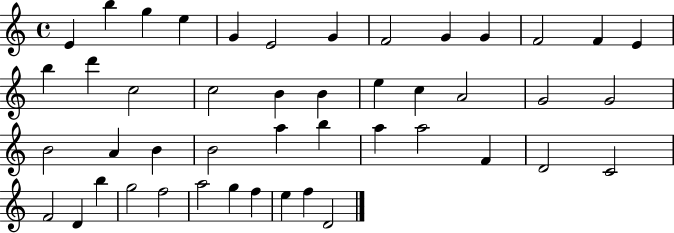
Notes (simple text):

E4/q B5/q G5/q E5/q G4/q E4/h G4/q F4/h G4/q G4/q F4/h F4/q E4/q B5/q D6/q C5/h C5/h B4/q B4/q E5/q C5/q A4/h G4/h G4/h B4/h A4/q B4/q B4/h A5/q B5/q A5/q A5/h F4/q D4/h C4/h F4/h D4/q B5/q G5/h F5/h A5/h G5/q F5/q E5/q F5/q D4/h